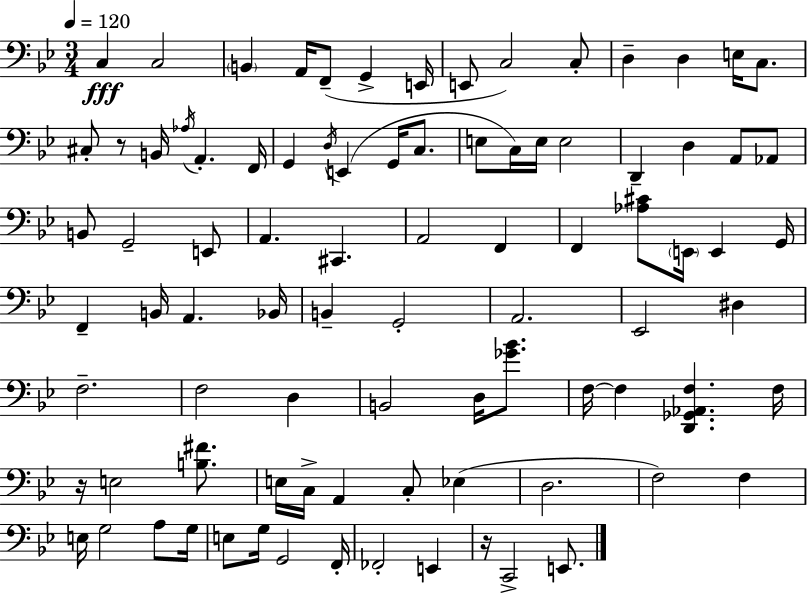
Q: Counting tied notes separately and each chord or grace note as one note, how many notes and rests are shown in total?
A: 88